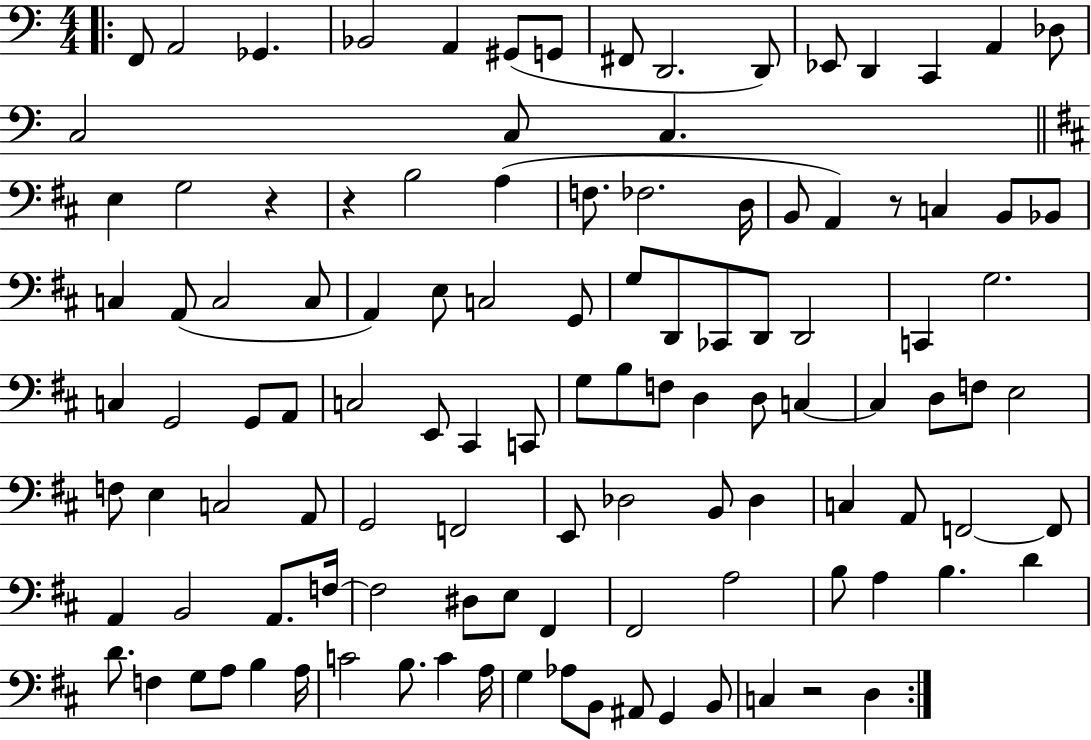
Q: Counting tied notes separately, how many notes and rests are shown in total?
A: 113